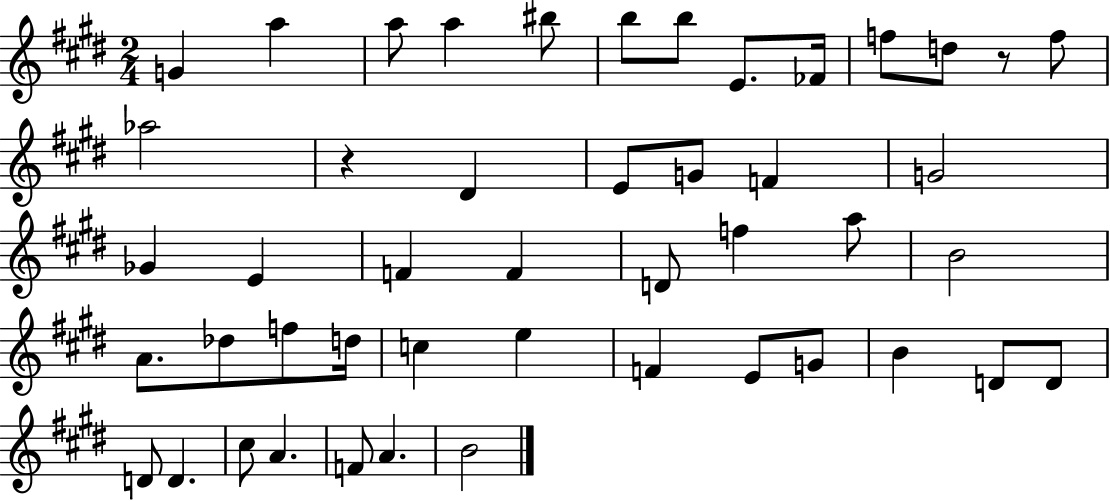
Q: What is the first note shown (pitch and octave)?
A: G4